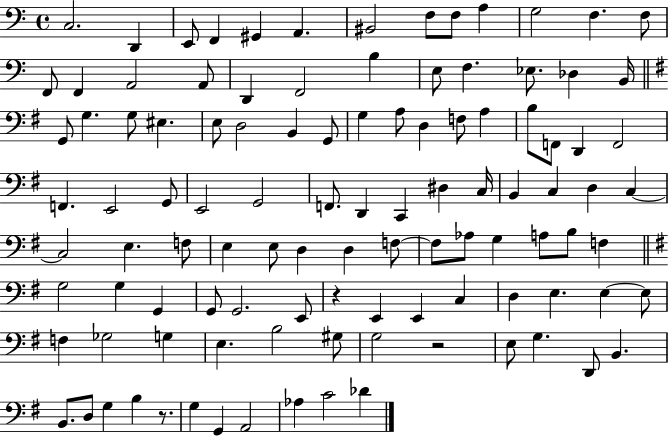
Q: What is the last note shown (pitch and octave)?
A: Db4